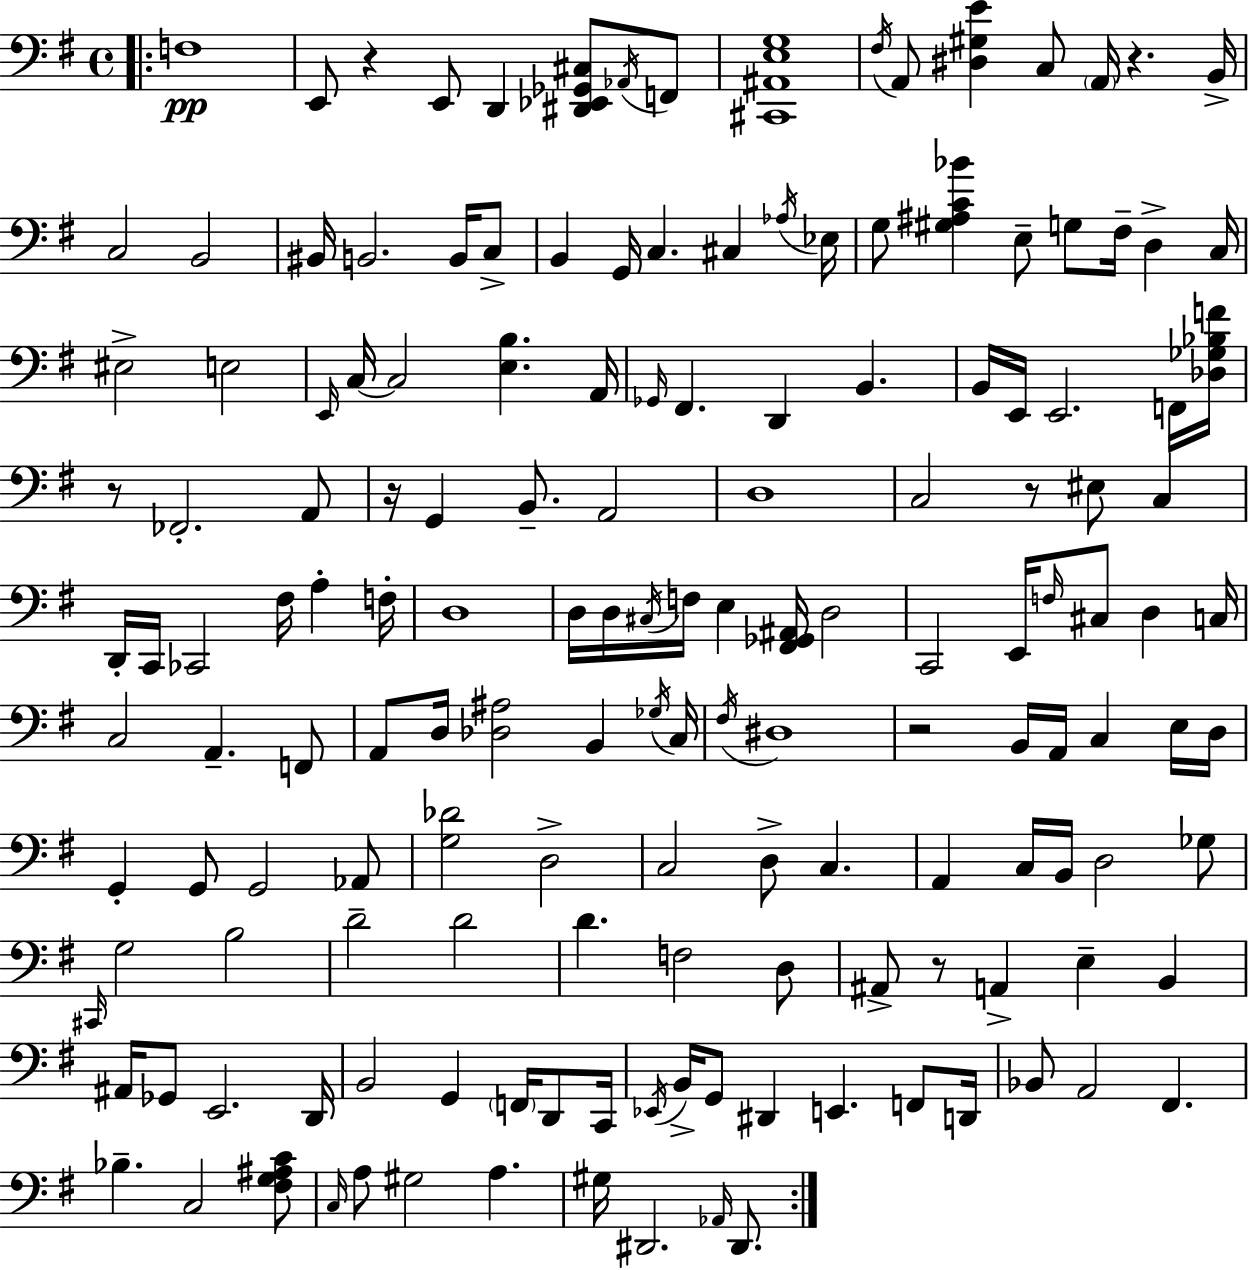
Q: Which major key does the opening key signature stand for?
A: G major